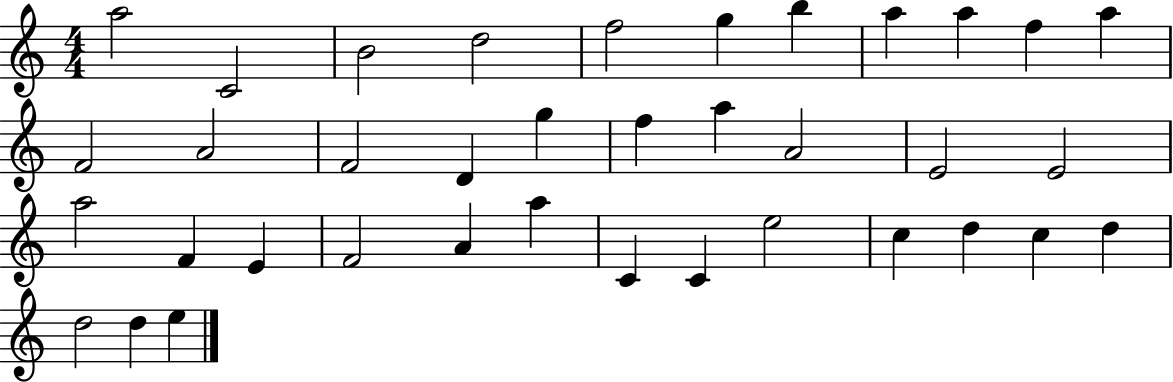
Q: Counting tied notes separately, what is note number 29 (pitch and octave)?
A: C4